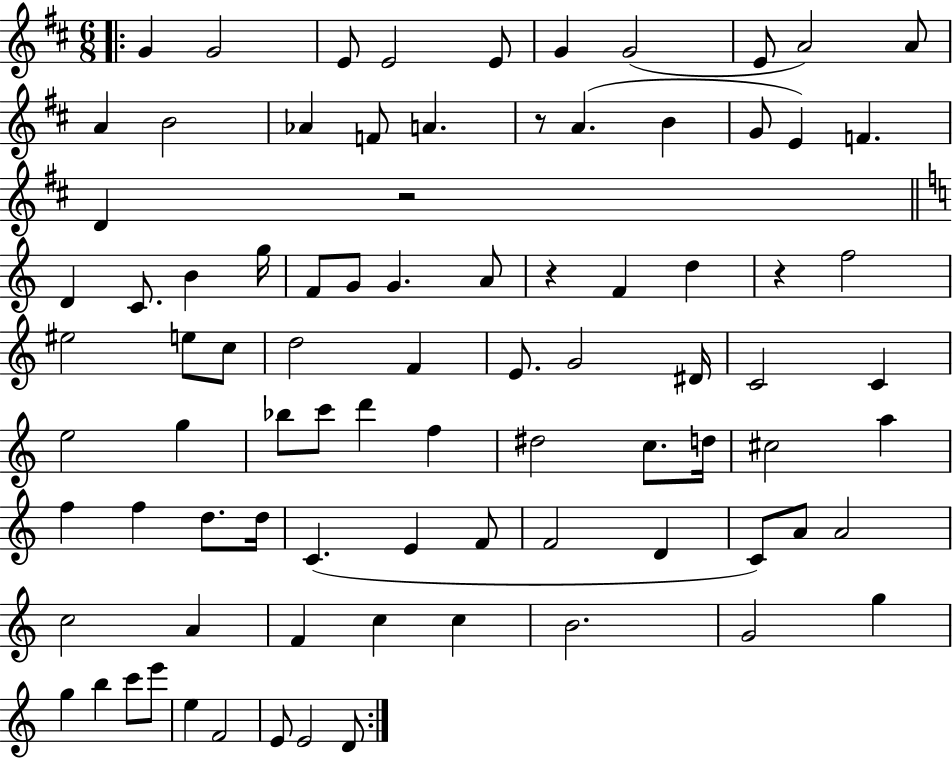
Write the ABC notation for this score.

X:1
T:
M:6/8
L:1/8
K:D
|: G2 G4 | E E4 E | G2 (G4 | E A4) A |
A2 B4 | _A2 =F =A3 | z (A3 B2 | G E2) =F3 |
D2 z4 ||
K:C
D2 C3/2 B2 g/2 | F G G3 A | z2 F2 d2 | z2 f4 |
^e4 =e c | d4 F2 | E3/2 G4 ^D/2 | C4 C2 |
e4 g2 | _b c' d'2 f2 | ^d4 c3/2 =d/2 | ^c4 a2 |
f2 f2 d3/2 d/2 | (C3 E2 F | F4 D2 | C) A A4 |
c4 A2 | F2 c2 c2 | B6 | G4 g2 |
g2 b2 c' e' | e2 F4 | E E4 D :|